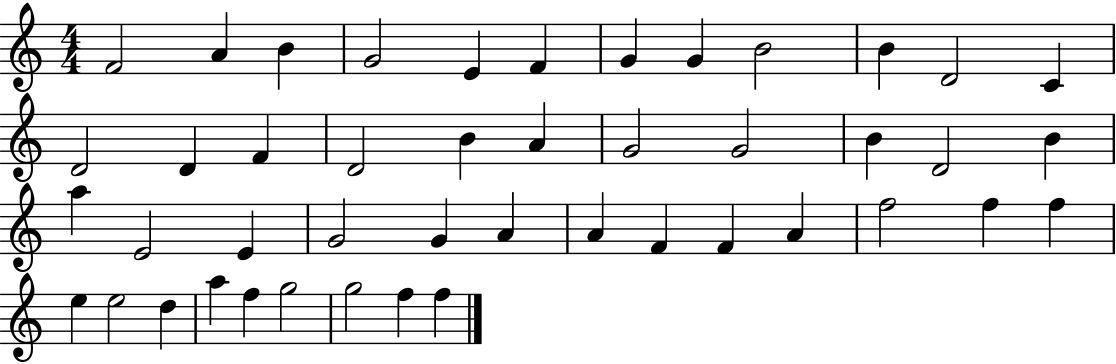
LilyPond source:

{
  \clef treble
  \numericTimeSignature
  \time 4/4
  \key c \major
  f'2 a'4 b'4 | g'2 e'4 f'4 | g'4 g'4 b'2 | b'4 d'2 c'4 | \break d'2 d'4 f'4 | d'2 b'4 a'4 | g'2 g'2 | b'4 d'2 b'4 | \break a''4 e'2 e'4 | g'2 g'4 a'4 | a'4 f'4 f'4 a'4 | f''2 f''4 f''4 | \break e''4 e''2 d''4 | a''4 f''4 g''2 | g''2 f''4 f''4 | \bar "|."
}